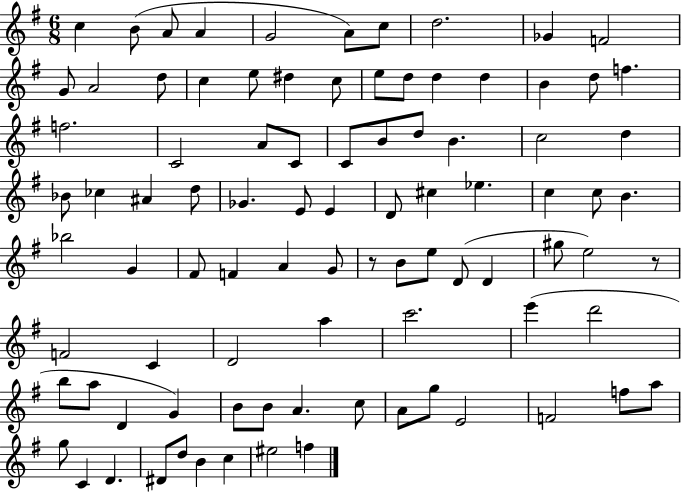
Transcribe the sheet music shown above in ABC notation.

X:1
T:
M:6/8
L:1/8
K:G
c2 (B A A2 | G4 A) c | d6 | _G2 =F4 |
G A4 d | c2 e ^d2 c | e d d2 d2 | B2 d =f3 |
=f6 | C4 A C | C B d B3 | c4 d2 |
_B _c2 ^A2 d | _G3 E E2 | D ^c2 _e3 | c2 c B3 |
_b4 G2 | F =F2 A2 G | z B e (D D2 | ^g e4) z |
=F4 C2 | D4 a2 | c'6 | (e'2 d'4 |
b a D2 G2) | B B A3 c | A g E4 | =F4 =f a |
g C2 D3 | ^D =d B2 c2 | ^e4 =f2 |]